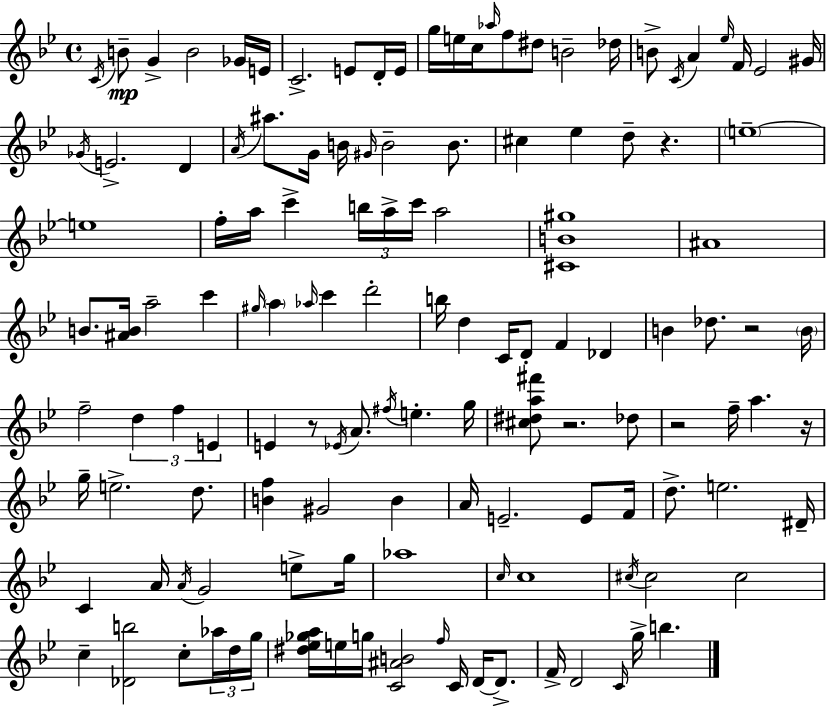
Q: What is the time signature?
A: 4/4